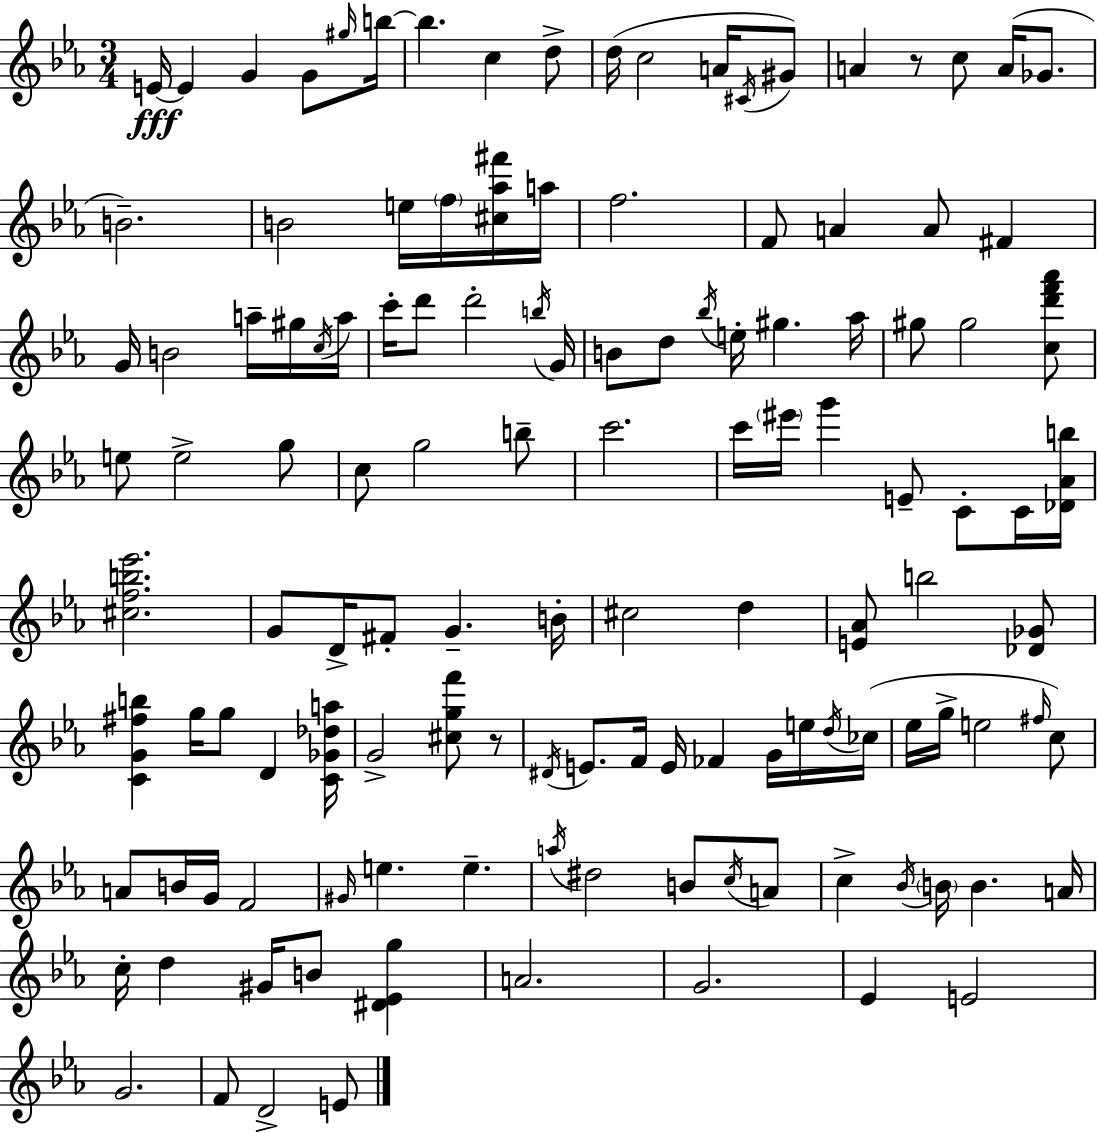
E4/s E4/q G4/q G4/e {G#5/s} B5/s B5/q. C5/q D5/e D5/s C5/h A4/s {C#4/s} G#4/e A4/q R/e C5/e A4/s Gb4/e. B4/h. B4/h E5/s F5/s [C#5,Ab5,F#6]/s A5/s F5/h. F4/e A4/q A4/e F#4/q G4/s B4/h A5/s G#5/s {C5/s} A5/s C6/s D6/e D6/h {B5/s} G4/s B4/e D5/e {Bb5/s} E5/s G#5/q. Ab5/s G#5/e G#5/h [C5,D6,F6,Ab6]/e E5/e E5/h G5/e C5/e G5/h B5/e C6/h. C6/s E#6/s G6/q E4/e C4/e C4/s [Db4,Ab4,B5]/s [C#5,F5,B5,Eb6]/h. G4/e D4/s F#4/e G4/q. B4/s C#5/h D5/q [E4,Ab4]/e B5/h [Db4,Gb4]/e [C4,G4,F#5,B5]/q G5/s G5/e D4/q [C4,Gb4,Db5,A5]/s G4/h [C#5,G5,F6]/e R/e {D#4/s} E4/e. F4/s E4/s Fb4/q G4/s E5/s {D5/s} Cb5/s Eb5/s G5/s E5/h {F#5/s} C5/e A4/e B4/s G4/s F4/h {G#4/s} E5/q. E5/q. {A5/s} D#5/h B4/e {C5/s} A4/e C5/q {Bb4/s} B4/s B4/q. A4/s C5/s D5/q G#4/s B4/e [D#4,Eb4,G5]/q A4/h. G4/h. Eb4/q E4/h G4/h. F4/e D4/h E4/e